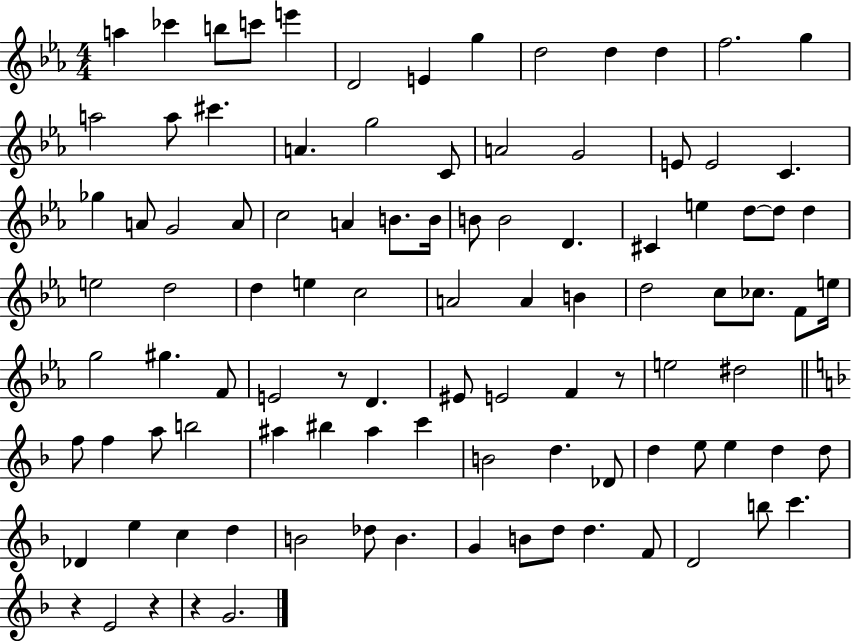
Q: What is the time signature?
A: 4/4